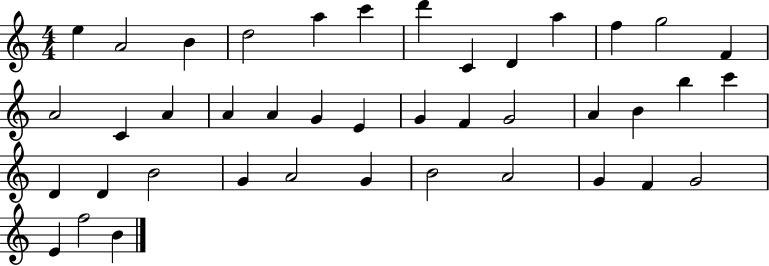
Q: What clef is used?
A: treble